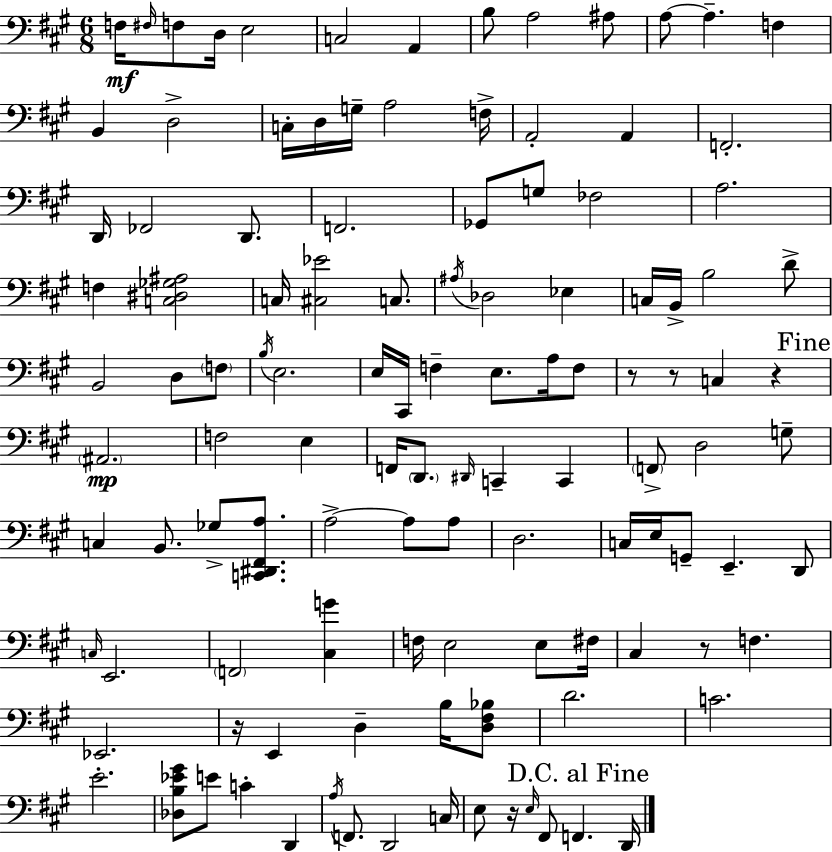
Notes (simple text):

F3/s {F#3/s} F3/e D3/s E3/h C3/h A2/q B3/e A3/h A#3/e A3/e A3/q. F3/q B2/q D3/h C3/s D3/s G3/s A3/h F3/s A2/h A2/q F2/h. D2/s Fb2/h D2/e. F2/h. Gb2/e G3/e Fb3/h A3/h. F3/q [C3,D#3,Gb3,A#3]/h C3/s [C#3,Eb4]/h C3/e. {A#3/s} Db3/h Eb3/q C3/s B2/s B3/h D4/e B2/h D3/e F3/e {B3/s} E3/h. E3/s C#2/s F3/q E3/e. A3/s F3/e R/e R/e C3/q R/q A#2/h. F3/h E3/q F2/s D2/e. {D#2/s} C2/q C2/q F2/e D3/h G3/e C3/q B2/e. Gb3/e [C2,D#2,F#2,A3]/e. A3/h A3/e A3/e D3/h. C3/s E3/s G2/e E2/q. D2/e {C3/s} E2/h. F2/h [C#3,G4]/q F3/s E3/h E3/e F#3/s C#3/q R/e F3/q. Eb2/h. R/s E2/q D3/q B3/s [D3,F#3,Bb3]/e D4/h. C4/h. E4/h. [Db3,B3,Eb4,G#4]/e E4/e C4/q D2/q {A3/s} F2/e. D2/h C3/s E3/e R/s {E3/s} F#2/e F2/q. D2/s